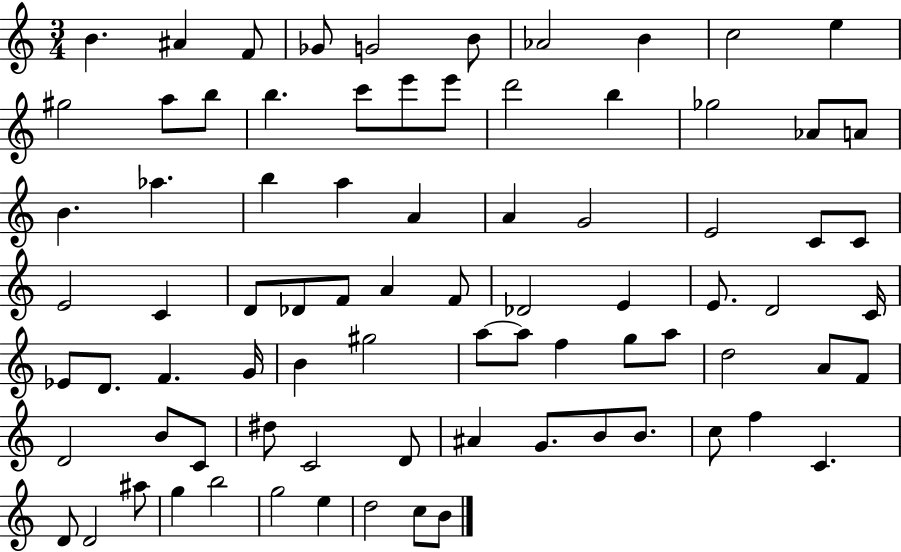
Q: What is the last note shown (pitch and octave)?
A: B4